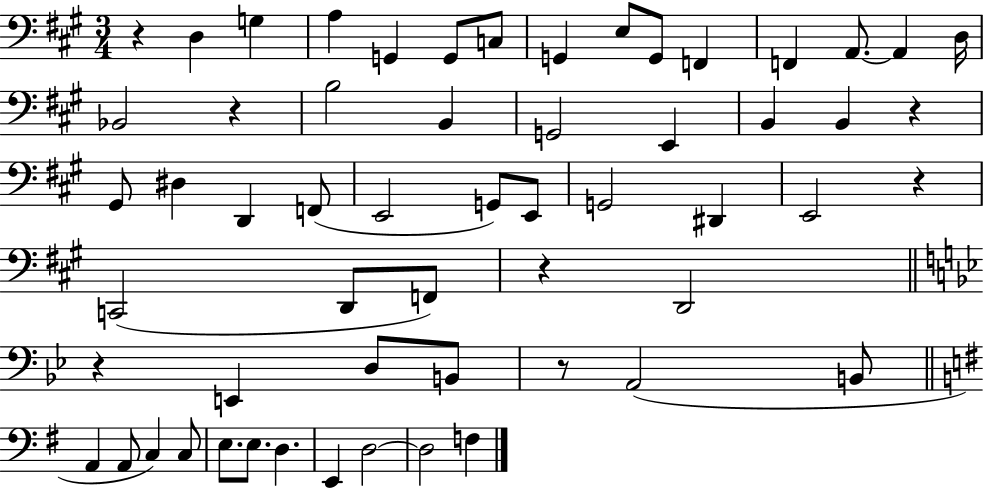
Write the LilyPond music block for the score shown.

{
  \clef bass
  \numericTimeSignature
  \time 3/4
  \key a \major
  r4 d4 g4 | a4 g,4 g,8 c8 | g,4 e8 g,8 f,4 | f,4 a,8.~ a,4 d16 | \break bes,2 r4 | b2 b,4 | g,2 e,4 | b,4 b,4 r4 | \break gis,8 dis4 d,4 f,8( | e,2 g,8) e,8 | g,2 dis,4 | e,2 r4 | \break c,2( d,8 f,8) | r4 d,2 | \bar "||" \break \key bes \major r4 e,4 d8 b,8 | r8 a,2( b,8 | \bar "||" \break \key e \minor a,4 a,8 c4) c8 | e8. e8. d4. | e,4 d2~ | d2 f4 | \break \bar "|."
}